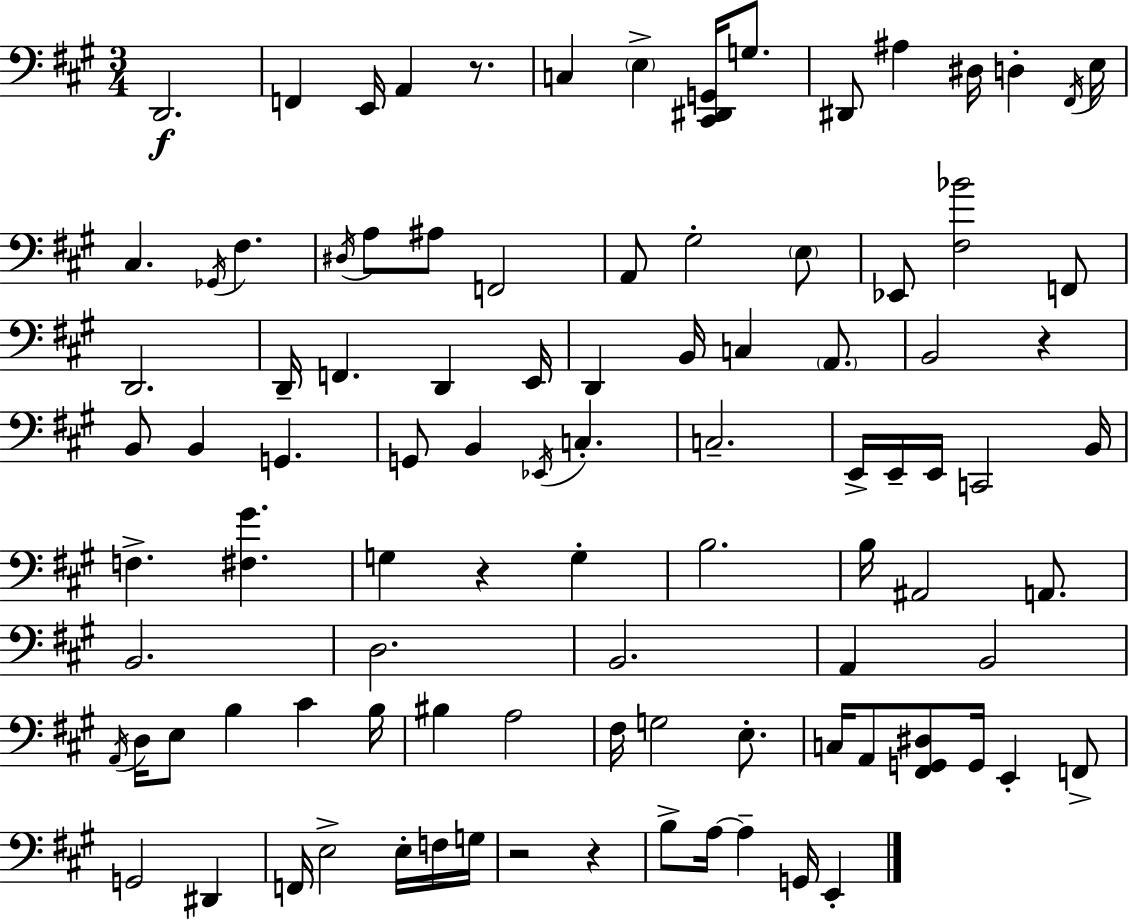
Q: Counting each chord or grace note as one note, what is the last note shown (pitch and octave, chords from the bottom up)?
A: E2